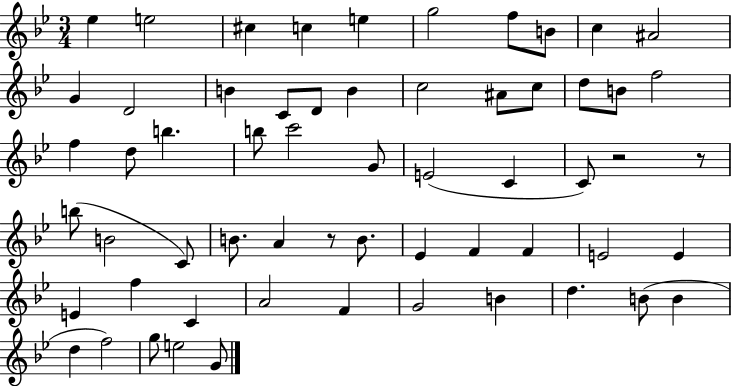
{
  \clef treble
  \numericTimeSignature
  \time 3/4
  \key bes \major
  ees''4 e''2 | cis''4 c''4 e''4 | g''2 f''8 b'8 | c''4 ais'2 | \break g'4 d'2 | b'4 c'8 d'8 b'4 | c''2 ais'8 c''8 | d''8 b'8 f''2 | \break f''4 d''8 b''4. | b''8 c'''2 g'8 | e'2( c'4 | c'8) r2 r8 | \break b''8( b'2 c'8) | b'8. a'4 r8 b'8. | ees'4 f'4 f'4 | e'2 e'4 | \break e'4 f''4 c'4 | a'2 f'4 | g'2 b'4 | d''4. b'8( b'4 | \break d''4 f''2) | g''8 e''2 g'8 | \bar "|."
}